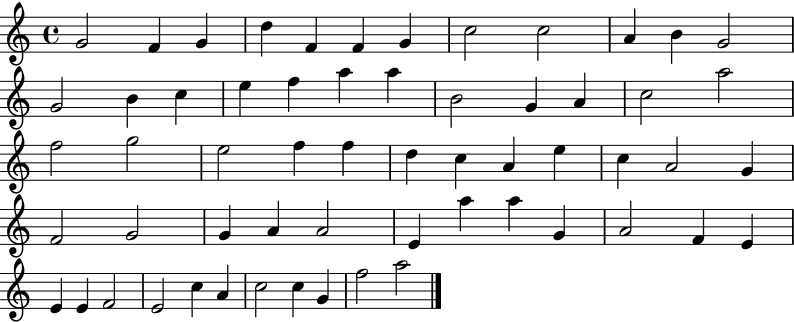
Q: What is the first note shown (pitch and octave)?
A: G4